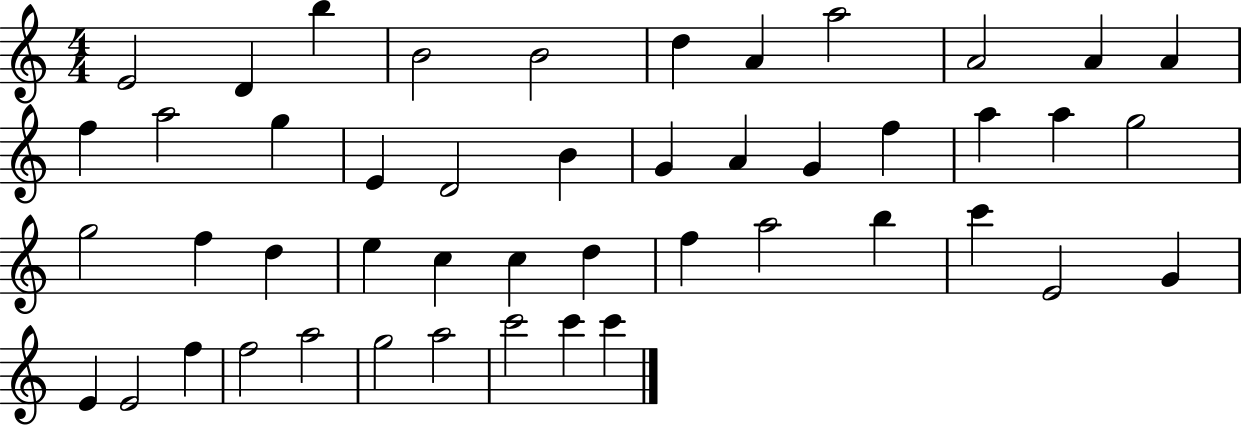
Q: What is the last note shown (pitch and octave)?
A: C6